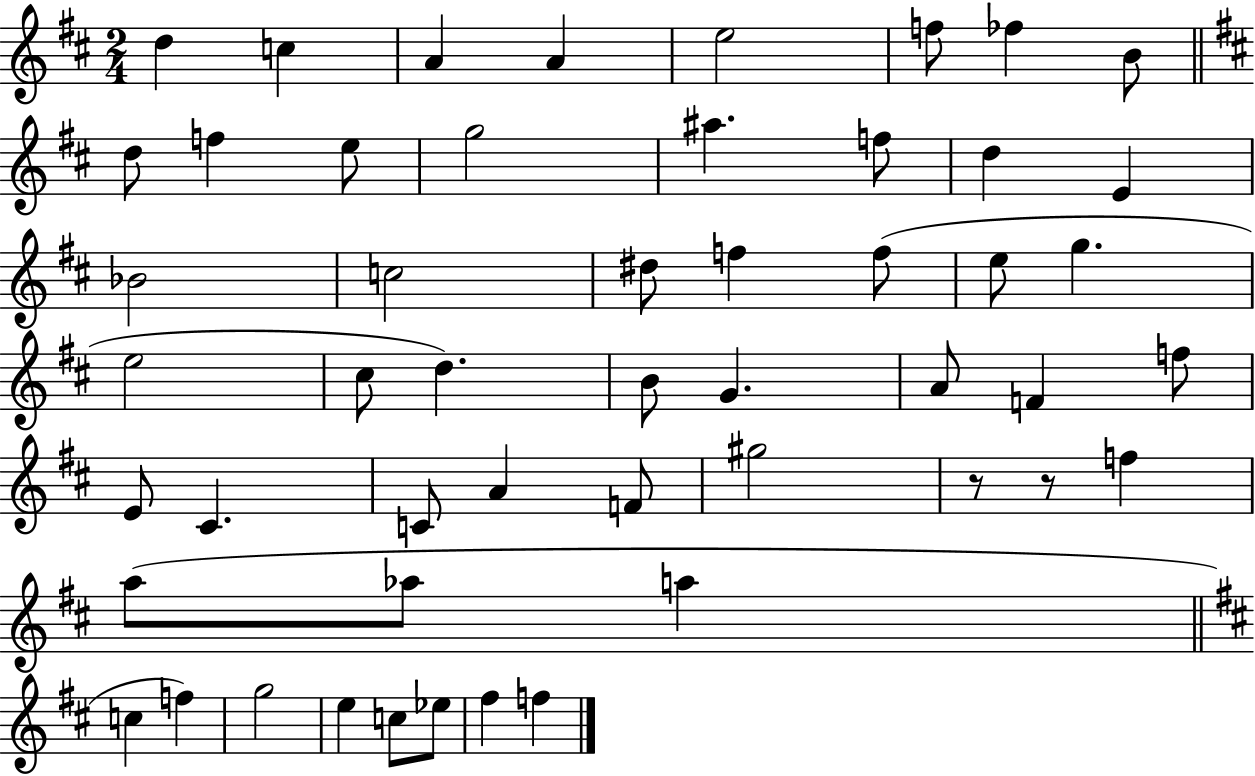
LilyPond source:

{
  \clef treble
  \numericTimeSignature
  \time 2/4
  \key d \major
  d''4 c''4 | a'4 a'4 | e''2 | f''8 fes''4 b'8 | \break \bar "||" \break \key d \major d''8 f''4 e''8 | g''2 | ais''4. f''8 | d''4 e'4 | \break bes'2 | c''2 | dis''8 f''4 f''8( | e''8 g''4. | \break e''2 | cis''8 d''4.) | b'8 g'4. | a'8 f'4 f''8 | \break e'8 cis'4. | c'8 a'4 f'8 | gis''2 | r8 r8 f''4 | \break a''8( aes''8 a''4 | \bar "||" \break \key b \minor c''4 f''4) | g''2 | e''4 c''8 ees''8 | fis''4 f''4 | \break \bar "|."
}